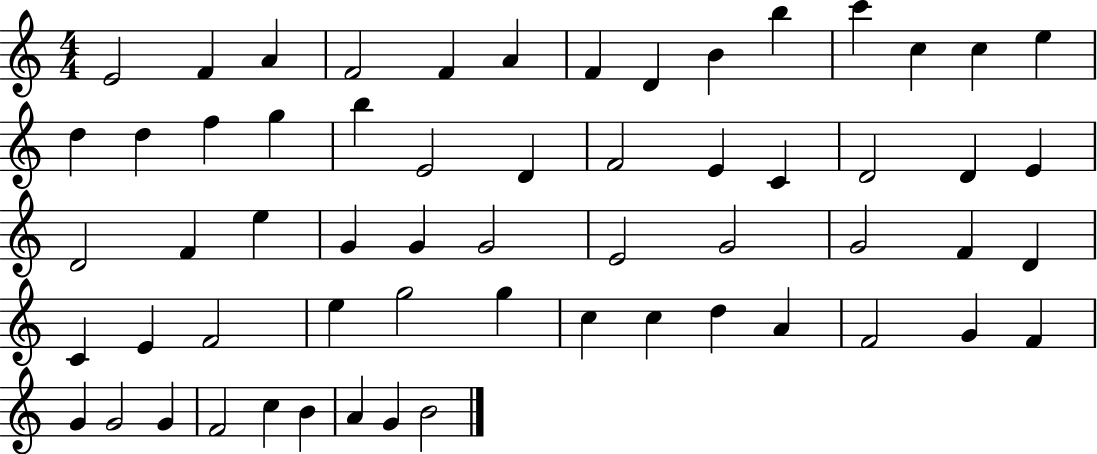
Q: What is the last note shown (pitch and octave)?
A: B4